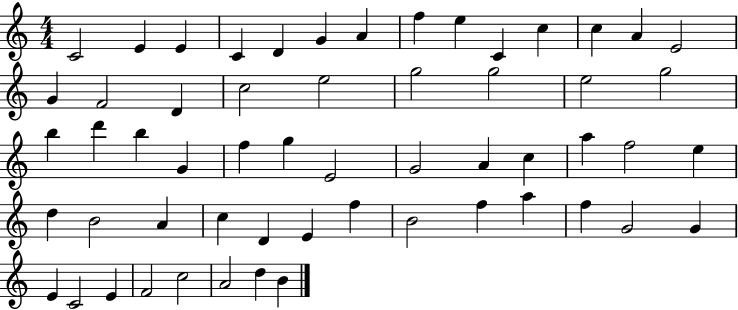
X:1
T:
M:4/4
L:1/8
K:C
C4 E2 E2 | C2 D2 G2 A2 | f2 e2 C2 c2 | c2 A2 E4 |
G2 F4 D2 | c4 e4 | g4 g4 | e4 g4 |
b2 d'2 b2 G2 | f2 g2 E4 | G4 A2 c2 | a2 f4 e2 |
d2 B4 A2 | c2 D2 E2 f2 | B4 f2 a2 | f2 G4 G2 |
E2 C4 E2 | F4 c4 | A4 d2 B2 |]